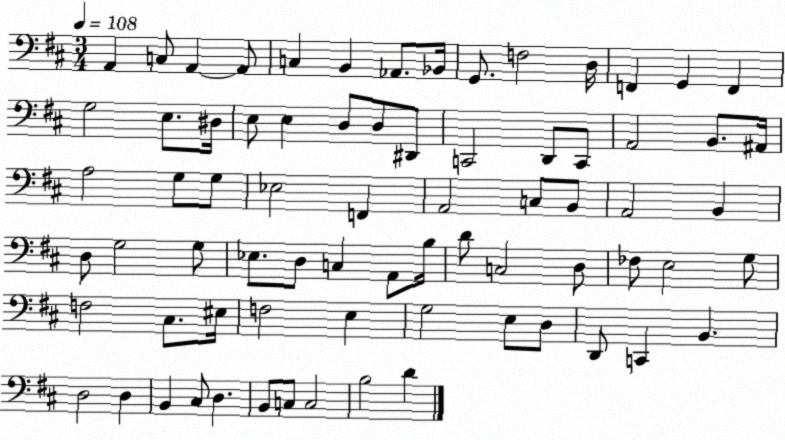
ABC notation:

X:1
T:
M:3/4
L:1/8
Q:1/4=108
K:D clef=bass
A,,2 =C, A,,2- A,, | =C,2 B,,2 _A,,3/2 _B,,/2 | G,,3/2 =F,4 D,/2 | =F,,2 G,,2 =F,,2 |
G,4 E,3/2 ^D,/2 | E, E,2 D, D, ^D,, | =C,,4 D,, =C,, | A,,4 B,,3/2 ^A,,/2 |
A,4 G, G, | _E,4 =F,,2 | A,,4 =C, B,, | A,,4 B,,2 |
D, G,4 G, | _E,3/2 D, =C,2 A,, B,/2 | D =C,4 D, | _F, E,4 G, |
=F,4 C,3/2 ^E,/2 | =F,4 E,2 | G,4 E, D, | D,, =C,,2 B,,3 |
D,4 D,2 | B,,2 C, D,3 | B,, =C, =C,4 | B,4 D2 |]